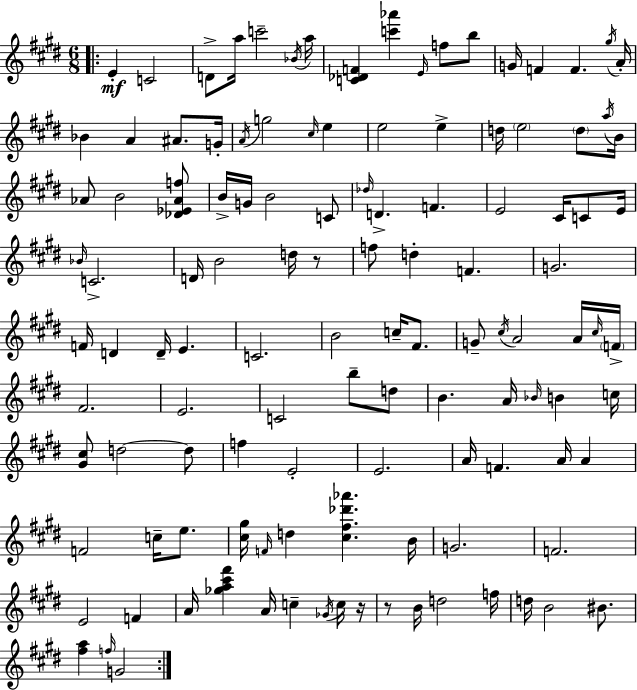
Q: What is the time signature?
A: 6/8